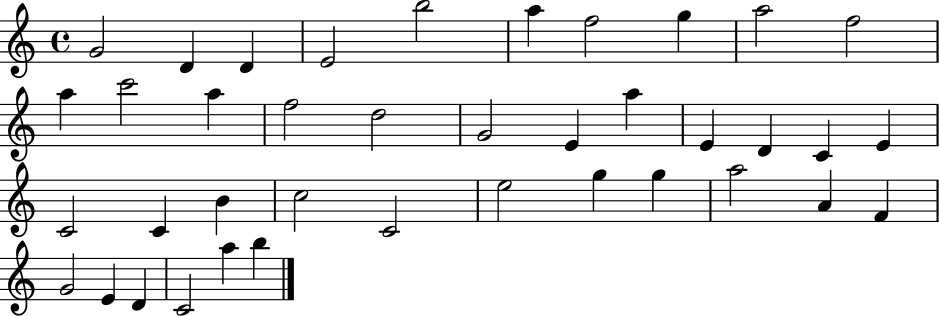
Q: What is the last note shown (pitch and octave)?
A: B5